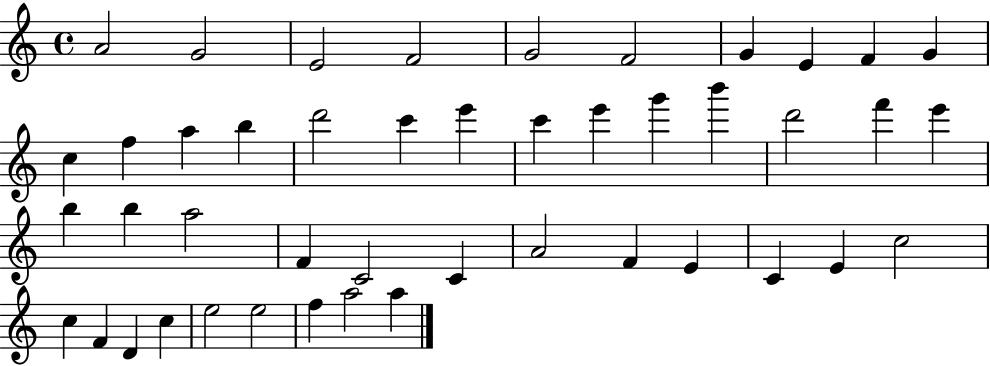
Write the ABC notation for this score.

X:1
T:
M:C
L:1/8
K:C
A4 G4 | E4 F4 | G4 F4 | G2 E2 F2 G2 |
c2 f2 a2 b2 | d'4 c'2 e'2 | c'2 e'2 g'2 b'2 | d'4 f'2 e'2 |
b2 b2 a4 | F2 C4 C2 | A4 F2 E2 | C2 E2 c4 |
c2 F2 D2 c2 | e4 e4 | f2 a4 a2 |]